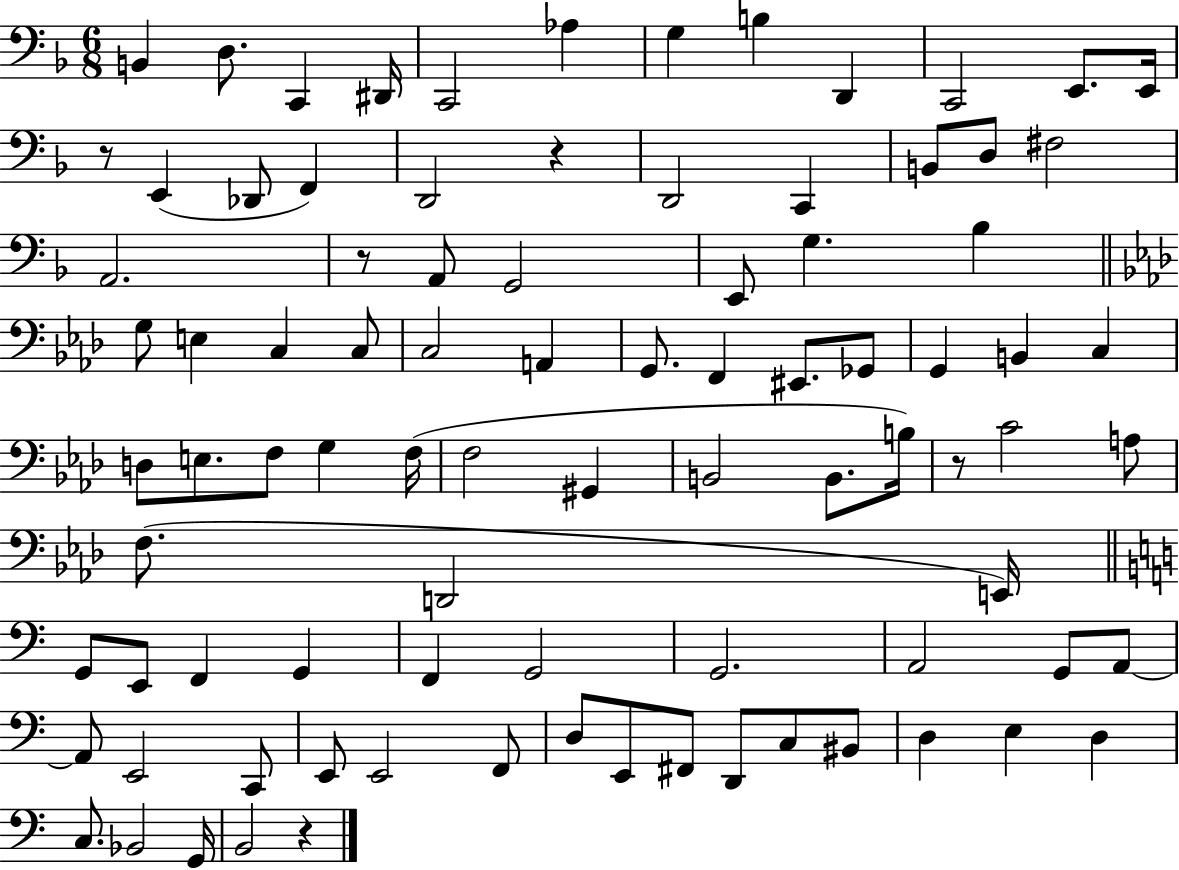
X:1
T:
M:6/8
L:1/8
K:F clef=bass
=B,,2 D,3/2 C,,2 ^D,,/2 | C,,4 _A,2 | G,2 =B,2 D,,2 | C,,4 E,,3/2 E,,/2 |
z (E,,2 _D,, F,,2) | D,,4 z2 | D,,4 C,,2 | =B,, D, ^F,4 |
A,,6 | z A,, G,,4 | E,, G,3 B,2 ||
K:Ab clef=bass
G, =E,2 C,2 C, | C,4 =A,,2 | G,,3/2 F,,2 ^E,,3/2 _G,, | G,,2 =B,,2 C,2 |
=D, =E,3/2 F, G,2 (F,/2 | F,4 ^G,,2 | =B,,4 =B,,3/2 =B,/2) | z C4 =A, |
(F,3/2 =D,,4 =E,,/2) ||
K:C clef=bass
G,, E,, F,,2 G,,2 | F,,2 G,,4 | G,,6 | A,,4 G,, A,,- |
A,, E,,4 C,, | E,, E,,4 F,, | D, E,, ^F,, D,, C, ^B,, | D,2 E,2 D,2 |
C,3/2 _B,,4 G,,/2 | B,,4 z2 |]